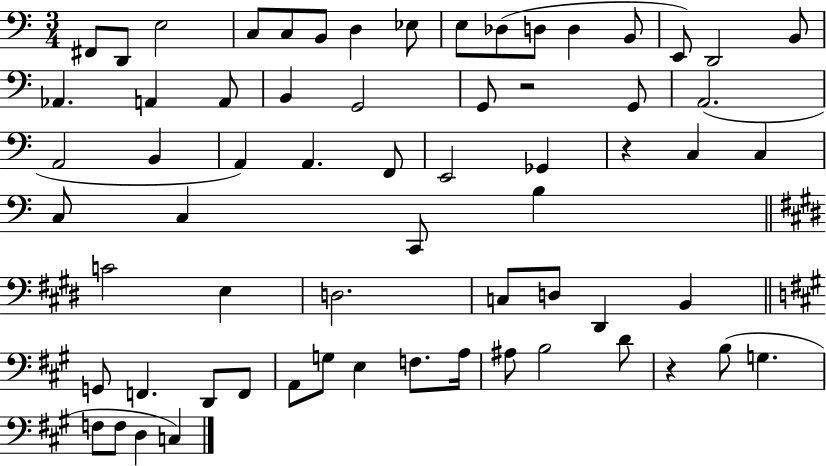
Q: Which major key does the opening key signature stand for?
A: C major